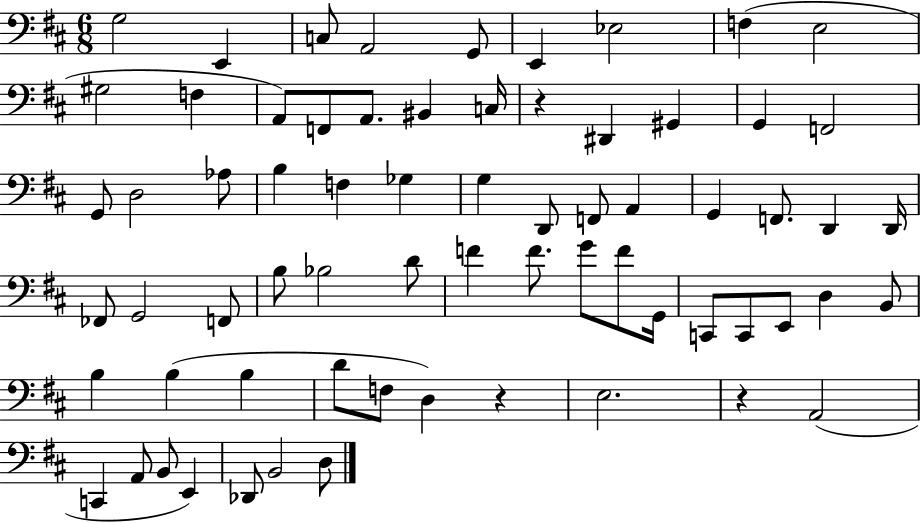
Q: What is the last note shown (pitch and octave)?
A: D3